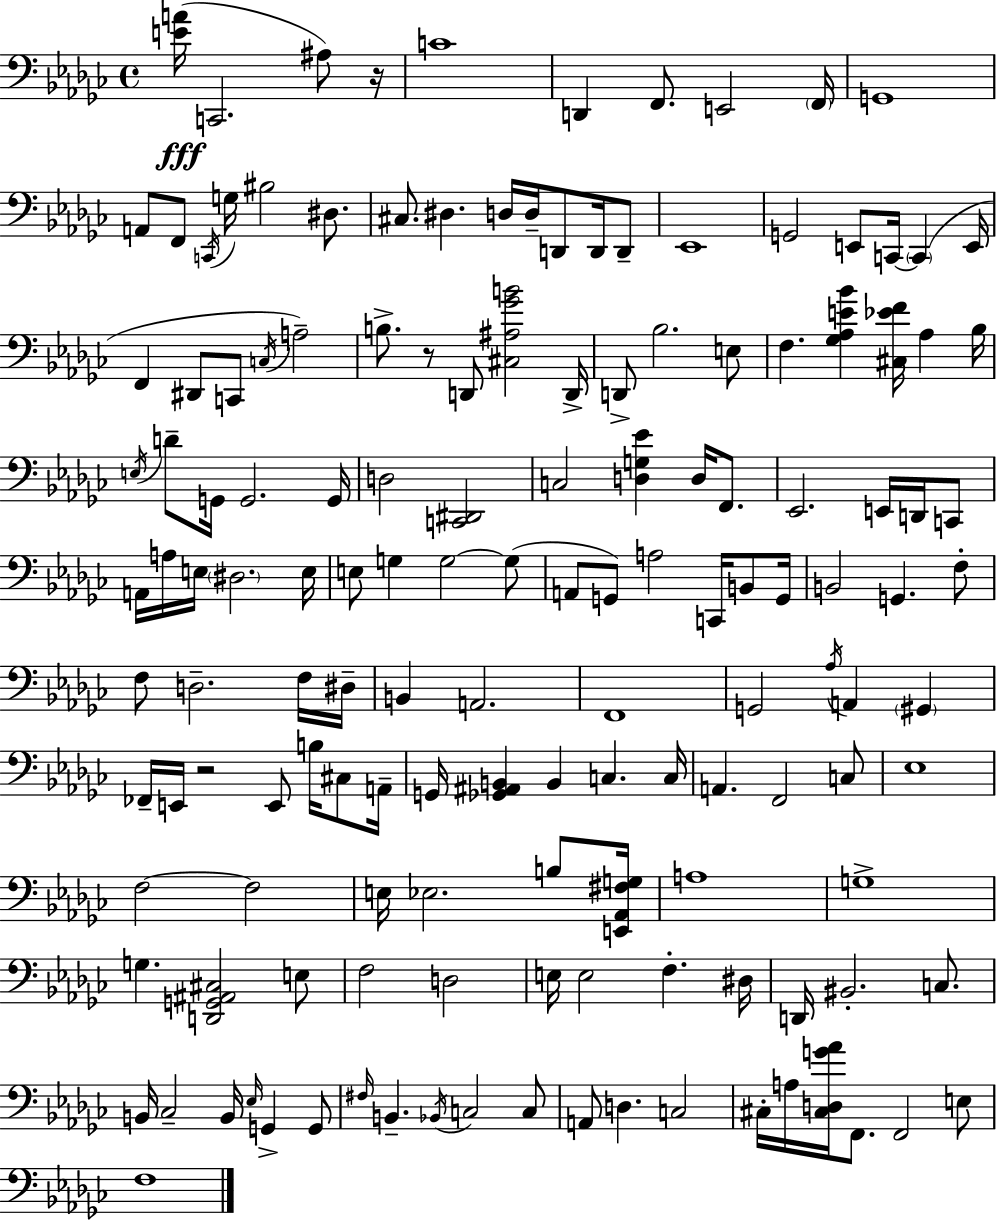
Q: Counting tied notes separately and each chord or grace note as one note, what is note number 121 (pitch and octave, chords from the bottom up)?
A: D#3